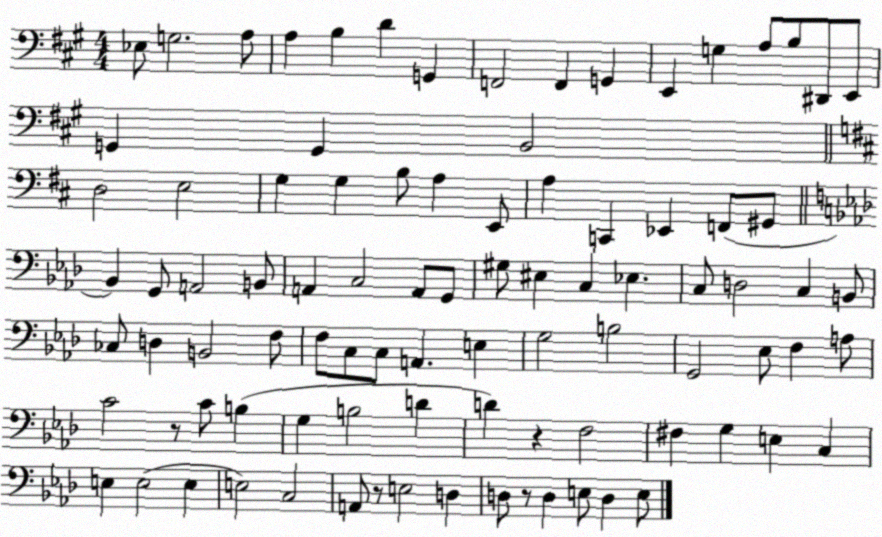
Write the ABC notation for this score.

X:1
T:
M:4/4
L:1/8
K:A clef=bass
_E, =G,6 A, | A,2 B,2 D2 =G,,2 | =F,,4 =F,,2 =G,,2 | E,,2 =G,2 A, B, ^D,, E,, |
=G,,2 =G,,2 B,,4 ||
K:D clef=bass
D,4 E,4 | G,2 G,2 B, A,2 E,, | A,2 =C,,2 _E,,2 (=F,, ^G,, ||
K:Fm clef=bass
B,,2) G,, =A,,4 =B,, | =A,,2 C,4 =A,, G,, | ^G, ^E,2 C,2 _E,3 | C, =D,4 C,2 =B,, |
_C, =D,2 =B,,4 F, | F, C, C, =A,,3 =E,2 | G,4 =B,4 | G,,4 E, F,2 =A, |
C4 z C (=B,2 | G,2 =B,4 =D2 | =D2) z2 F,4 | ^F,2 G,2 =E,2 C,2 |
=E,2 (=E,4 =E,2 | =E,4) C,4 | =A,, z =E,4 =D,2 | =D, z =D,2 =E, =D,2 =E, |]